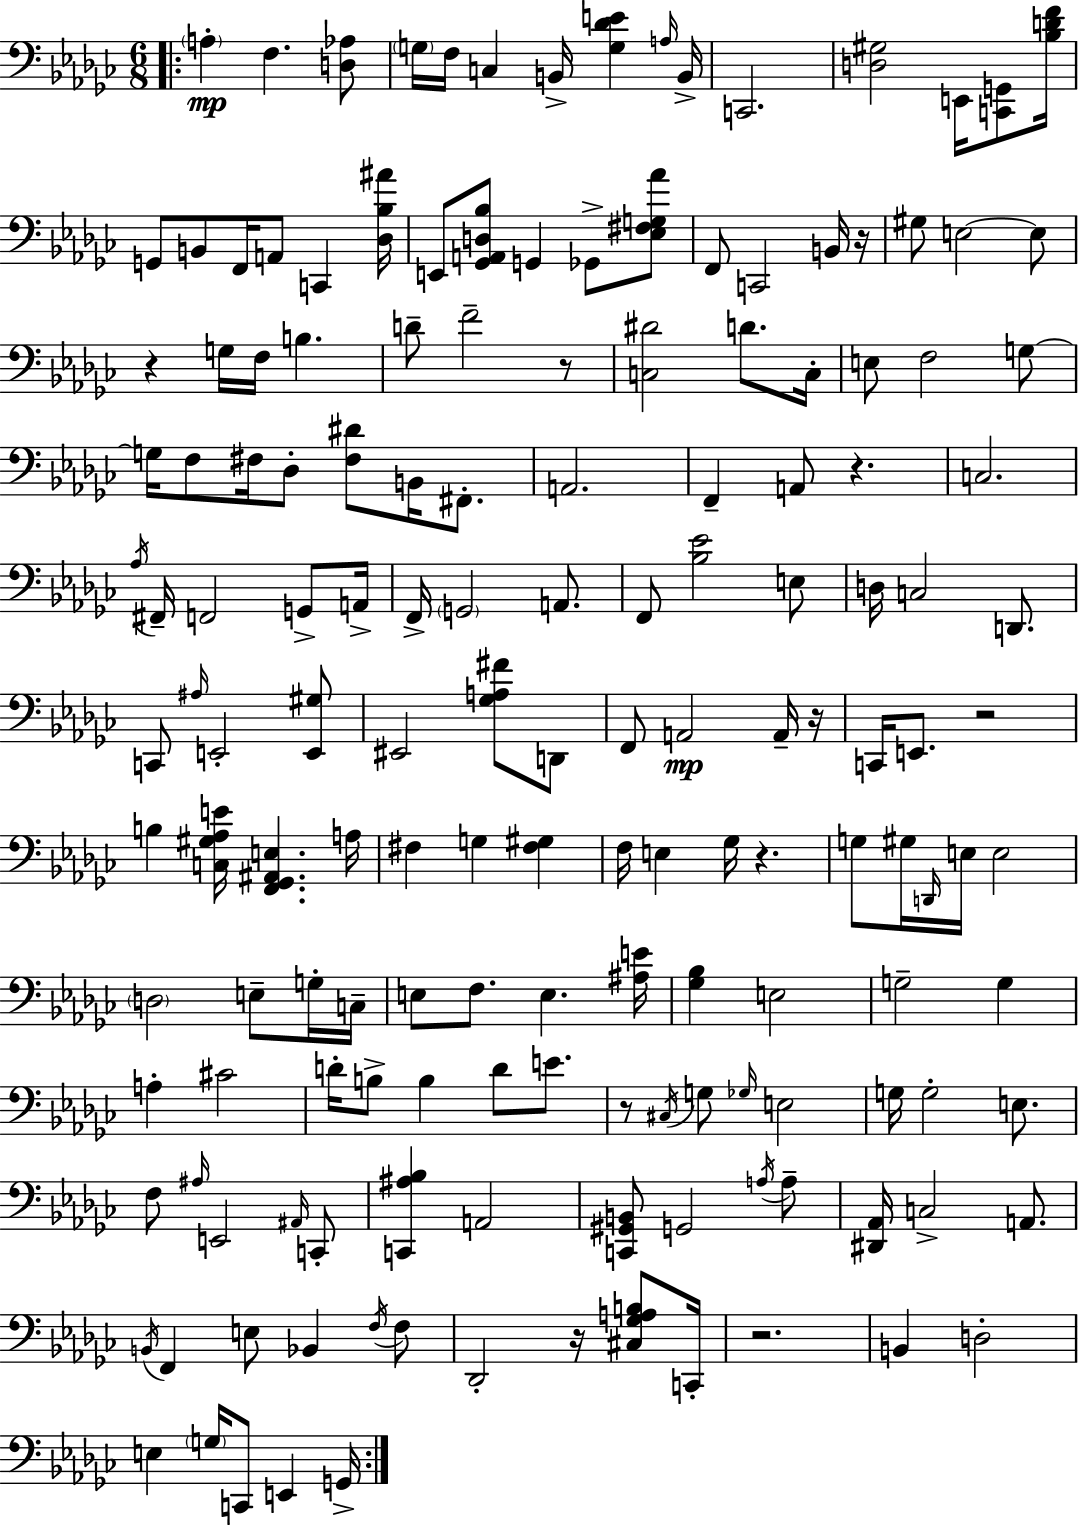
X:1
T:
M:6/8
L:1/8
K:Ebm clef=bass
|: !mp!.=A,2 F,3 [=D,_A,] | =G,/2 F,/2 =C,2 !accent!=B,,/2 [=G,D=E]2 {=A,/2} !accent!=B,,/2 | =C,,6 | [=D,^G,]4 =E,,/2 [=C,,=G,,] [B,=DF]/2 |
=G,, =B,, F,,/2 =A,, =C,,2 [D,_B,^A]/2 | =E,, [G,,=A,,=D,B,] =G,,2 !accent!_G,, [_E,^F,=G,_A] | F,, =C,,4 =B,,/2 z/2 | ^G, =E,4- =E, |
z2 =G,/2 F,/2 =B,3 | !tenuto!=D !tenuto!F4 z | [=C,^D]4 =D3/2 .=C,/2 | =E, F,4 =G,- |
=G,/2 F, ^F,/2 .D, [^F,^D] =B,,/2 .^F,,3/2 | =A,,6 | !tenuto!F,,2 =A,, z3 | =C,6 |
{/A,/2} !tenuto!^F,,/2 =F,,4 !accent!=G,, !accent!=A,,/2 | !accent!F,,/2 =G,,4 =A,,3/2 | F,, [B,E]4 =E, | =D,/2 =C,4 =D,,3/2 |
=C,, {^A,/2} .=E,,4 [=E,,^G,] | ^E,,4 [G,=A,^F] =D,, | F,, !mp!=A,,4 !tenuto!=A,,/2 z/2 | =C,,/2 =E,,3/2 z4 |
=B,2 [=C,^G,A,=E]/2 [F,,_G,,^A,,=E,]3 =A,/2 | ^F,2 =G,2 [^F,^G,]2 | F,/2 =E,2 G,/2 z3 | =G, ^G,/2 {=D,,/2} =E,/2 =E,4 |
=D,4 !tenuto!=E, .=G,/2 !tenuto!=C,/2 | =E, F,3/2 =E,3 [^A,=E]/2 | [G,B,]2 =E,4 | !tenuto!=G,4 =G,2 |
.=A,2 ^C4 | .=D/2 !accent!=B, =B,2 =D =E3/2 | z {/^C,/2} =G, {_G,/2} =E,4 | =G,/2 .=G,4 =E,3/2 |
F, {^A,/2} =E,,4 {^A,,/2} .=C,, | [=C,,^A,B,]2 =A,,4 | [=C,,^G,,=B,,] =G,,4 {/=A,/2} !tenuto!=A, | [^D,,A,,]/2 !accent!=C,4 =A,,3/2 |
{/=B,,/2} F,,2 =E, _B,,2 {/F,/2} F, | .D,,4 z/2 [^C,G,=A,=B,] .=C,,/2 | z6 | =B,,2 .=D,4 |
=E,2 =G,/2 =C,, =E,,2 !accent!=G,,/2 :|